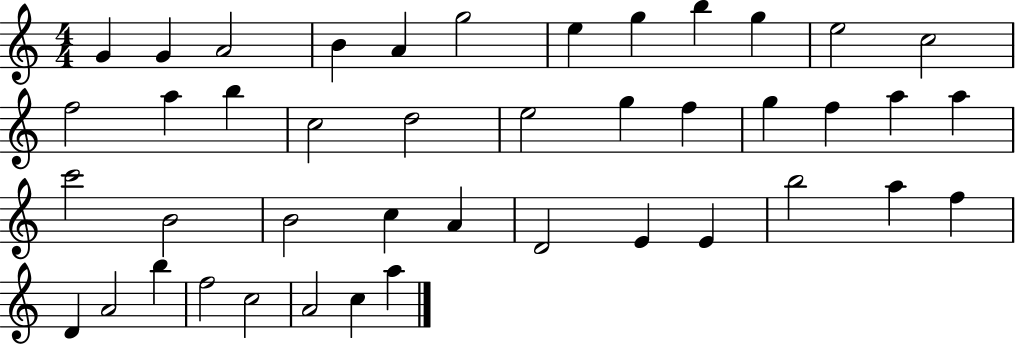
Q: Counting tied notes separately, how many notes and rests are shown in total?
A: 43